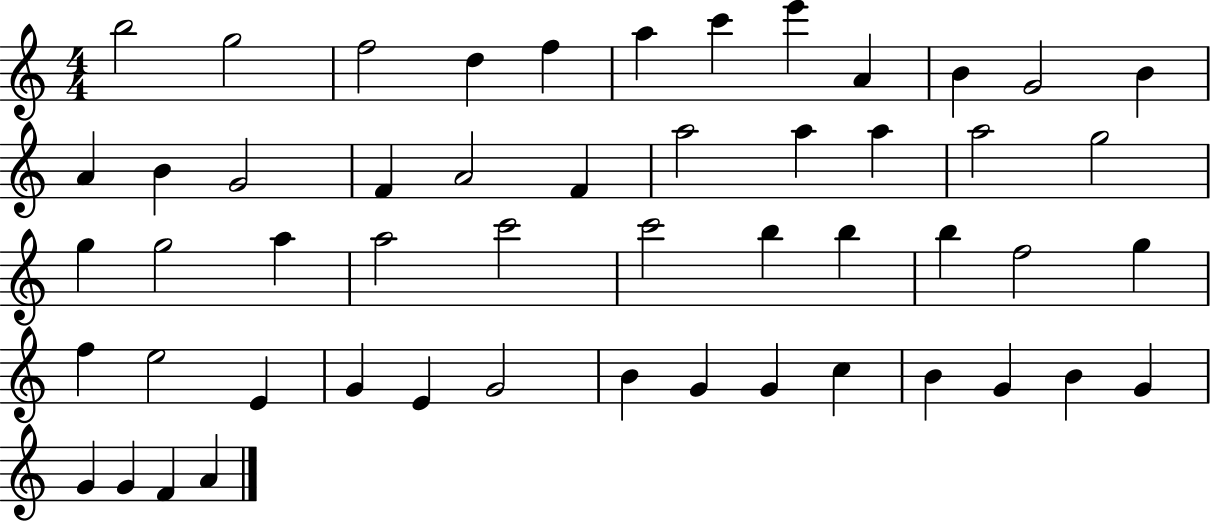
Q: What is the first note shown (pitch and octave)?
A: B5